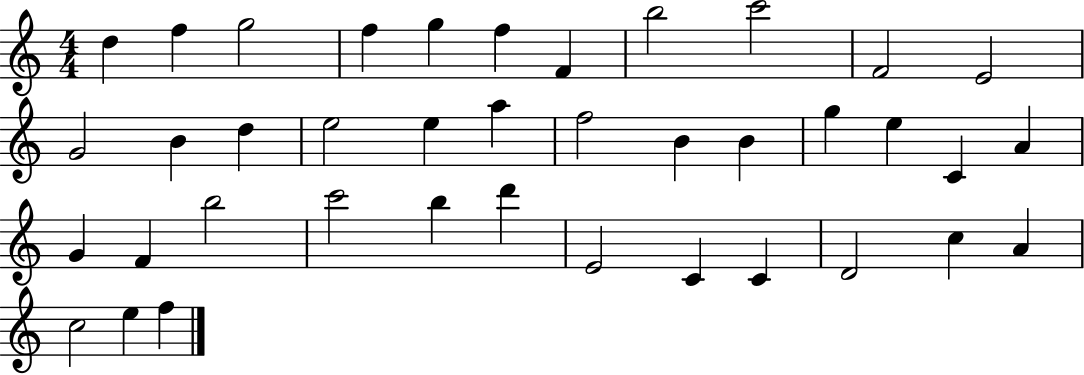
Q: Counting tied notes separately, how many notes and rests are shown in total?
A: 39